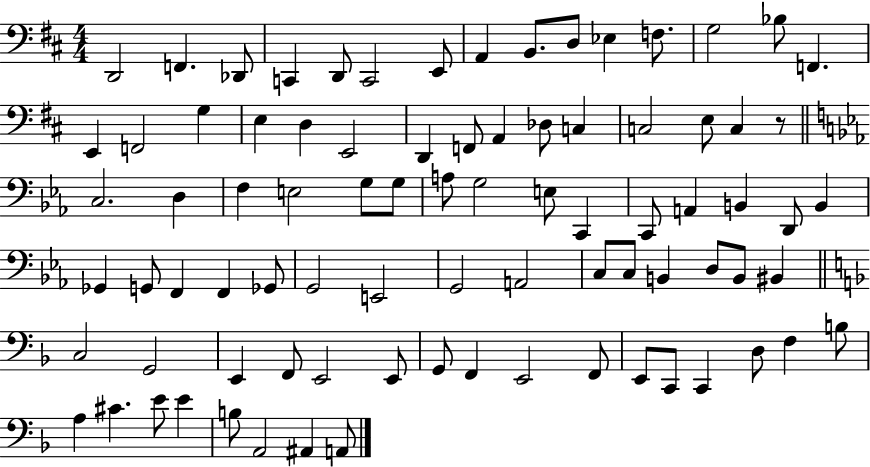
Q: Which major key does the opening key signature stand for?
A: D major